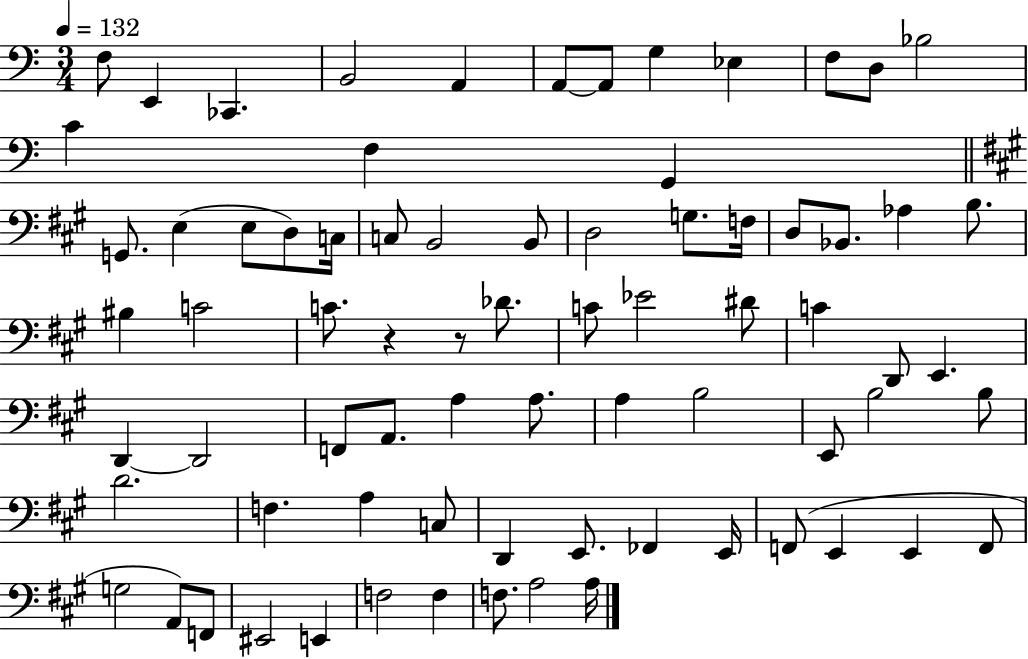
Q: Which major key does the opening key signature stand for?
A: C major